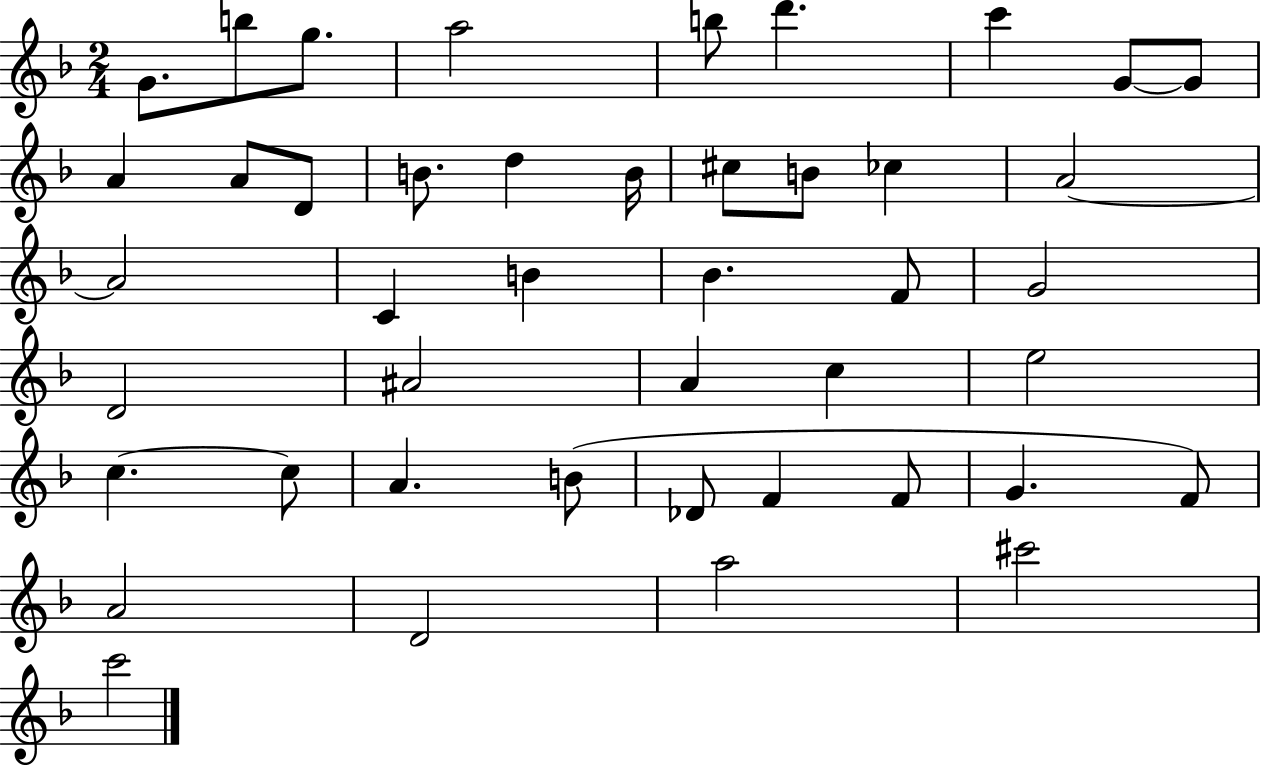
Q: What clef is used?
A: treble